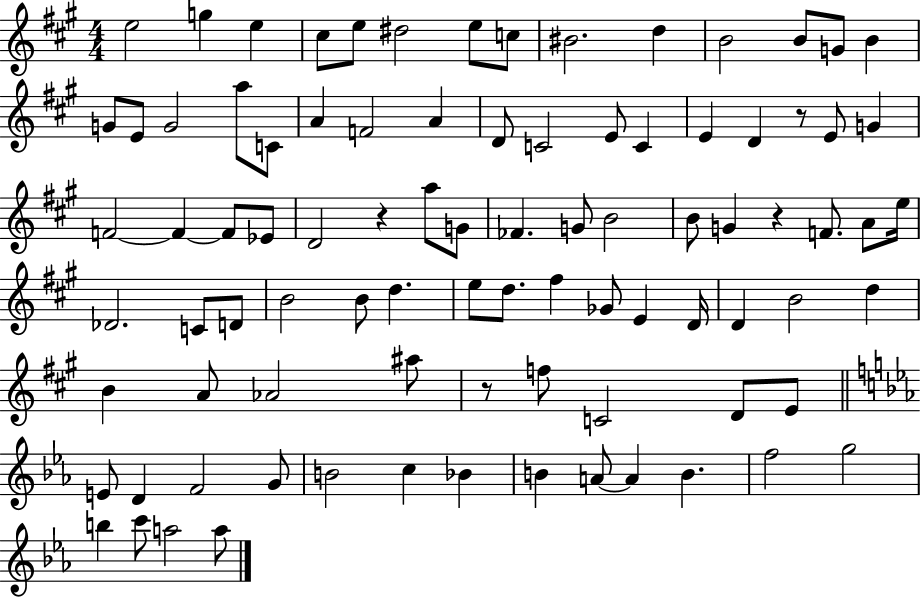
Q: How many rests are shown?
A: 4